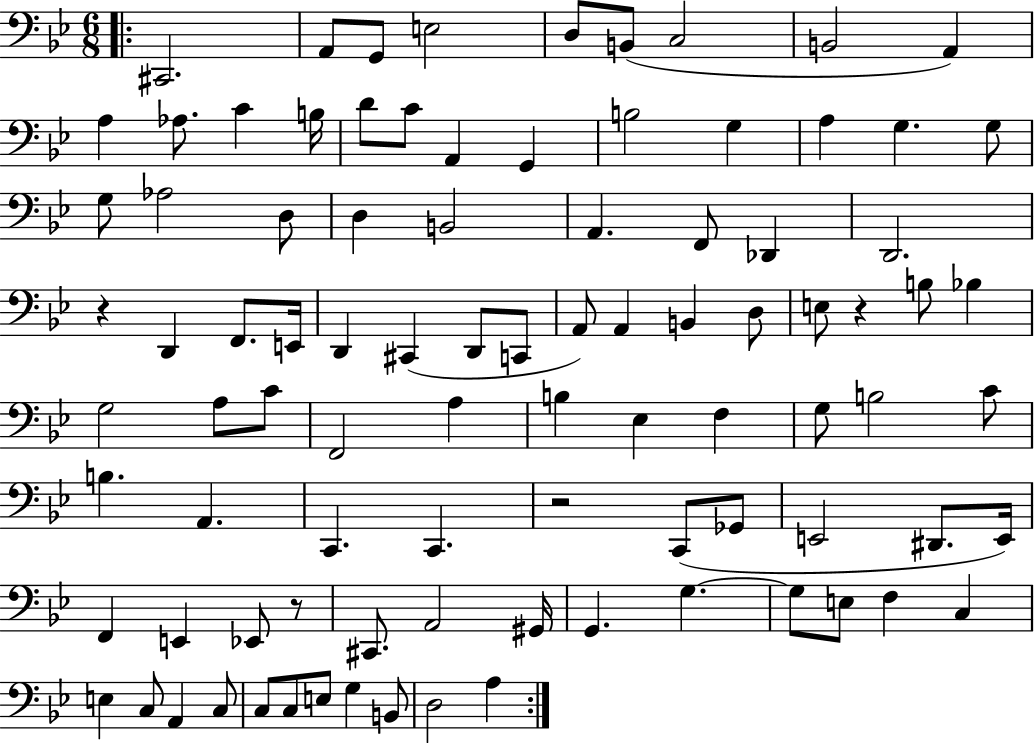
X:1
T:
M:6/8
L:1/8
K:Bb clef=bass
|: ^C,,6 | A,, G,, =E,4 | D, (=B,, C,4 | =B,,4 A,,2) |
A,2 _A,3/2 C2 =B,/2 | D C A,,2 G,,2 | =B,4 G,2 | A,2 G,3 G, |
G, _A,4 D, | D,2 =B,,4 | A,,3 F,, _D,,2 | D,,6 |
z2 D,,2 F,,3/2 =E,,/2 | D,,2 (^C,,2 D,, =C,, | A,,) A,,2 =B,,2 D, | =E, z2 =B, _B,2 |
G,4 A, C | F,,4 A,2 | =B,2 E,2 F,2 | G, =B,4 C |
=B,3 A,,3 | C,,3 C,,3 | z4 (C,, _G,, | =E,,4 ^D,,3/2 =E,,/2) |
F,,2 =E,,2 _E,, z | ^C,,3/2 A,,4 ^G,,/2 | G,,3 G,3- | G, =E, F,2 C,2 |
=E,2 C, A,,2 C, | C, C, =E, G,2 =B,, | D,4 A,2 :|